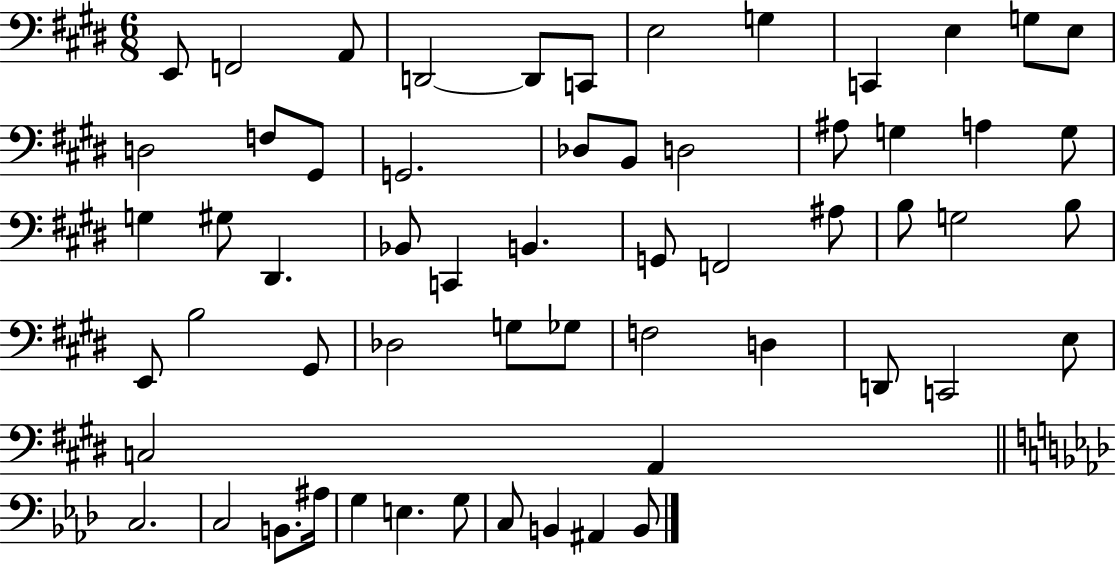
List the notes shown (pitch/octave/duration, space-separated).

E2/e F2/h A2/e D2/h D2/e C2/e E3/h G3/q C2/q E3/q G3/e E3/e D3/h F3/e G#2/e G2/h. Db3/e B2/e D3/h A#3/e G3/q A3/q G3/e G3/q G#3/e D#2/q. Bb2/e C2/q B2/q. G2/e F2/h A#3/e B3/e G3/h B3/e E2/e B3/h G#2/e Db3/h G3/e Gb3/e F3/h D3/q D2/e C2/h E3/e C3/h A2/q C3/h. C3/h B2/e. A#3/s G3/q E3/q. G3/e C3/e B2/q A#2/q B2/e